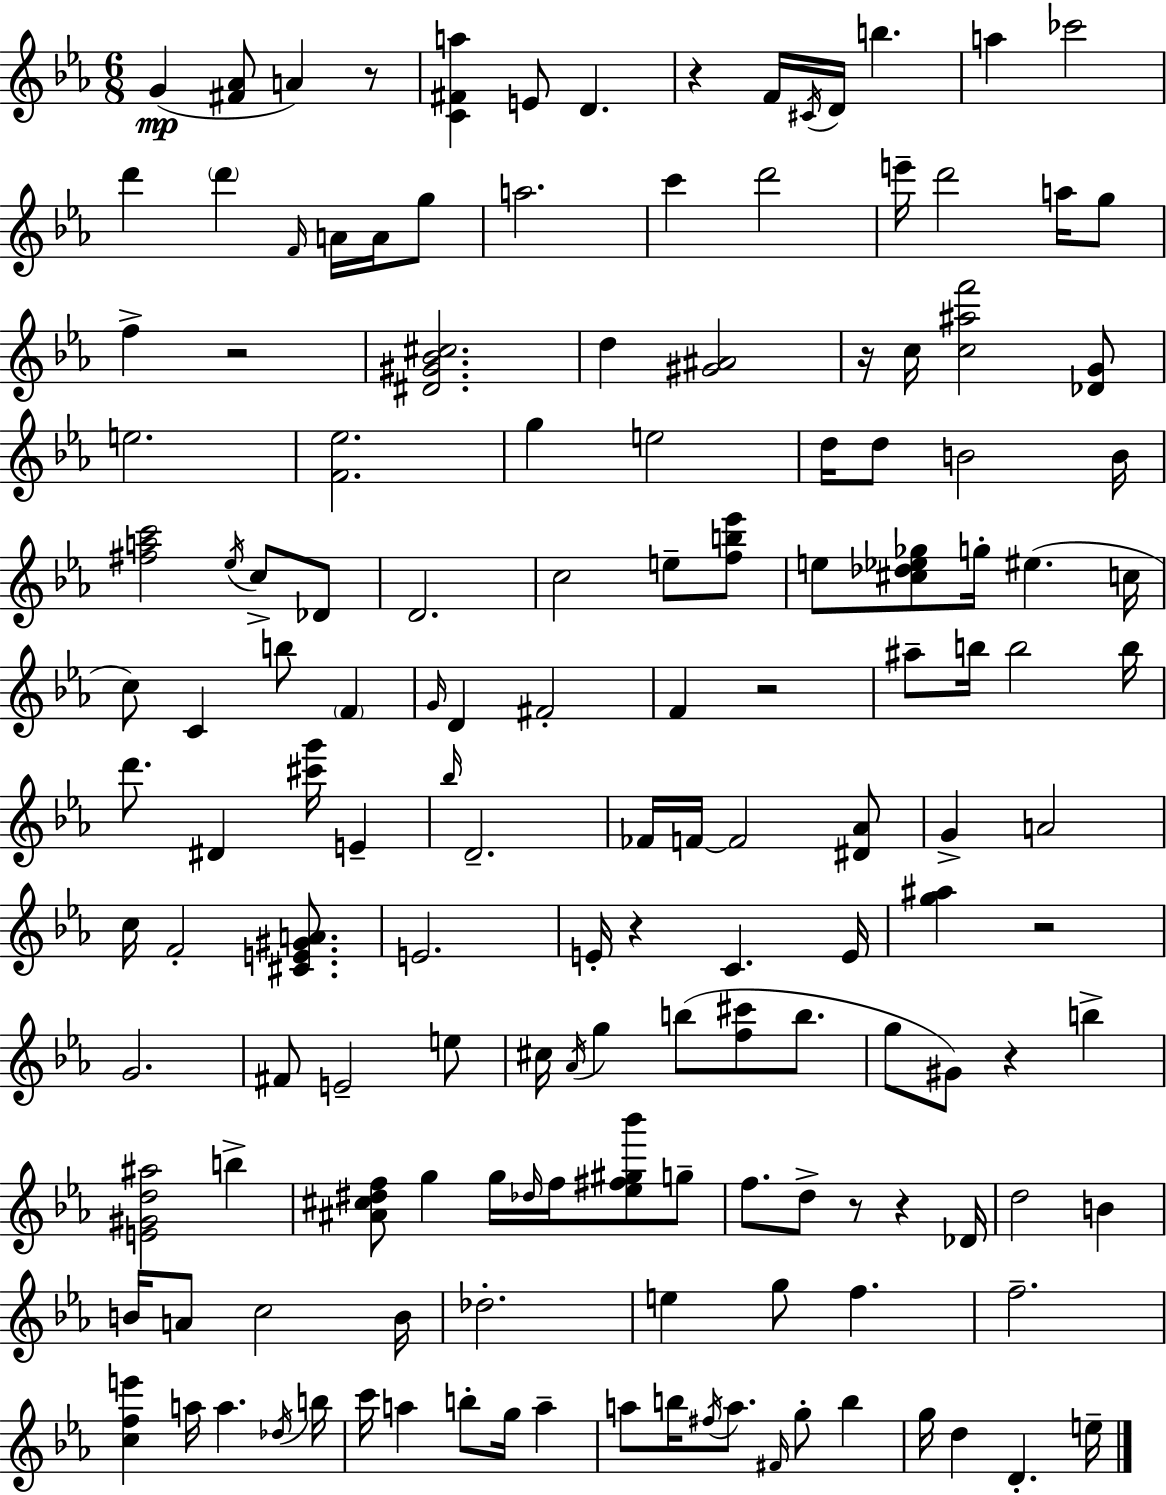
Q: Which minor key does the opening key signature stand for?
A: C minor